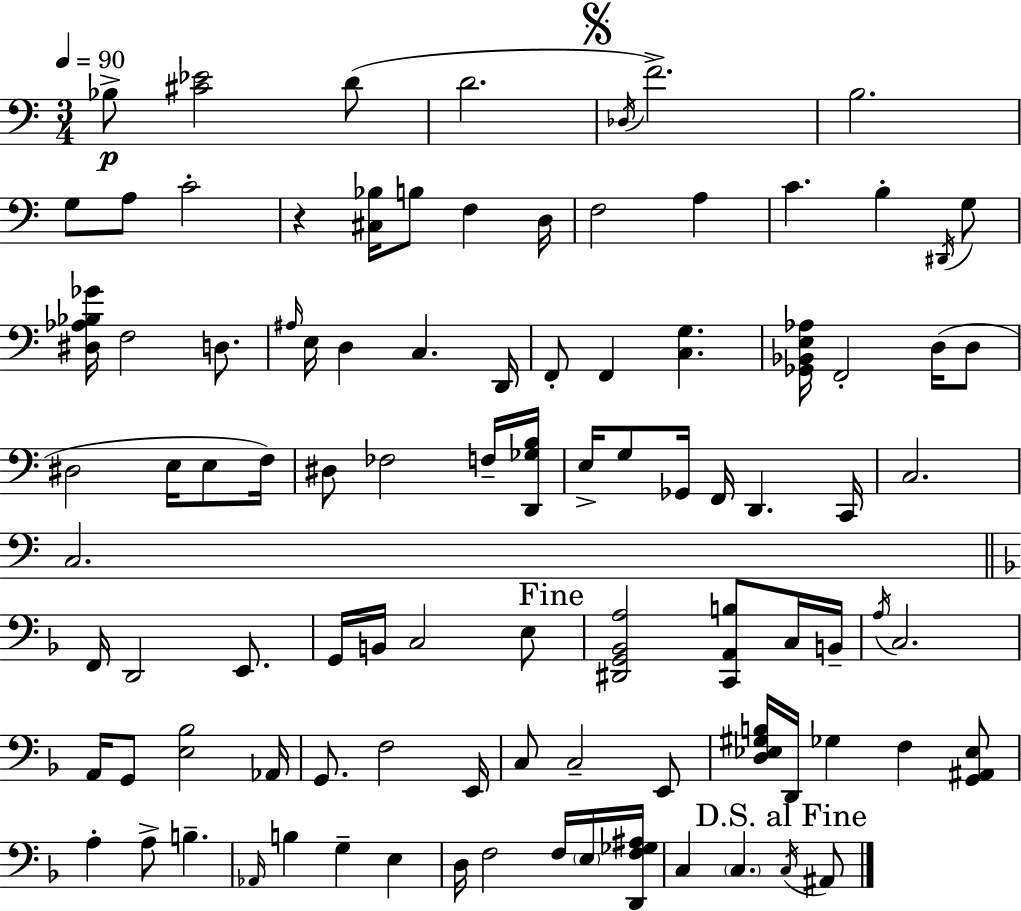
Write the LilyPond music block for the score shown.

{
  \clef bass
  \numericTimeSignature
  \time 3/4
  \key c \major
  \tempo 4 = 90
  bes8->\p <cis' ees'>2 d'8( | d'2. | \mark \markup { \musicglyph "scripts.segno" } \acciaccatura { des16 }) f'2.-> | b2. | \break g8 a8 c'2-. | r4 <cis bes>16 b8 f4 d16 | f2 a4 | c'4. b4-. \acciaccatura { dis,16 } g8 | \break <dis aes bes ges'>16 f2 d8. | \grace { ais16 } e16 d4 c4. d,16 | f,8-. f,4 <c g>4. | <ges, bes, e aes>16 f,2-. d16( d8 | \break dis2 e16 e8 f16) | dis8 fes2 f16-- <d, ges b>16 | e16-> g8 ges,16 f,16 d,4. c,16 | c2. | \break c2. | \bar "||" \break \key f \major f,16 d,2 e,8. | g,16 b,16 c2 e8 | \once \override Score.RehearsalMark.break-visibility = #begin-of-line-invisible \once \override Score.RehearsalMark.self-alignment-X = #RIGHT \mark "Fine" <dis, g, bes, a>2 <c, a, b>8 c16 b,16-- | \acciaccatura { a16 } c2. | \break a,16 g,8 <e bes>2 aes,16 | g,8. f2 e,16 | c8 c2-- e,8 | <d ees gis b>16 d,16 ges4 f4 <g, ais, ees>8 | \break a4-. a8-> b4.-- | \grace { aes,16 } b4 g4-- e4 | d16 f2 f16 \parenthesize e16 <d, f ges ais>16 | c4 \parenthesize c4. \acciaccatura { c16 } ais,8 | \break \once \override Score.RehearsalMark.break-visibility = #begin-of-line-invisible \once \override Score.RehearsalMark.self-alignment-X = #RIGHT \mark "D.S. al Fine" \bar "|."
}